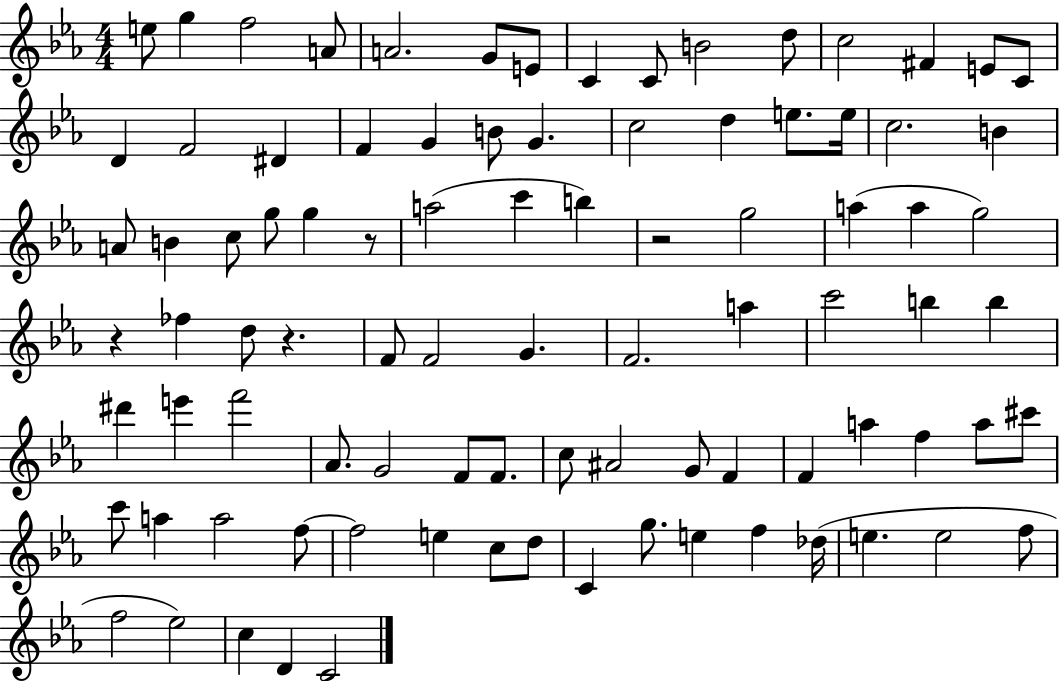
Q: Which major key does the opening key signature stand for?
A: Eb major